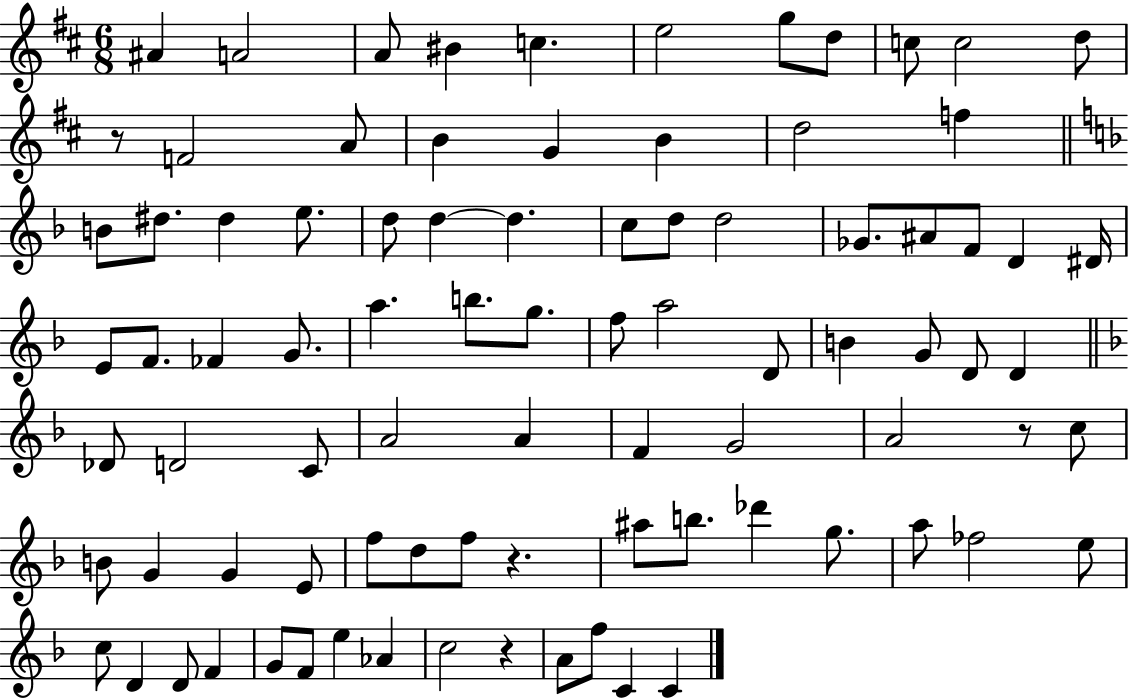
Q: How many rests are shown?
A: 4